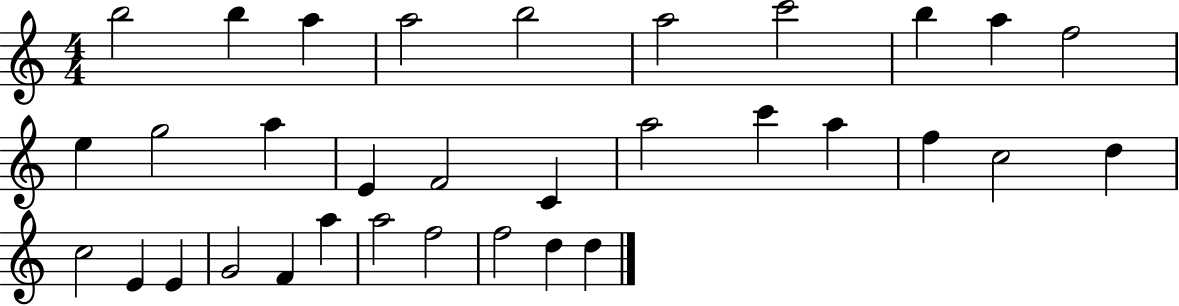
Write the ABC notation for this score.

X:1
T:
M:4/4
L:1/8
K:C
b4 b2 a2 | a4 b4 | a4 c'4 | b2 a2 f4 |
e2 g4 a2 | E2 F4 C2 | a4 c'2 a2 | f2 c4 d2 |
c4 E2 E2 | G4 F2 a2 | a4 f4 | f4 d2 d2 |]